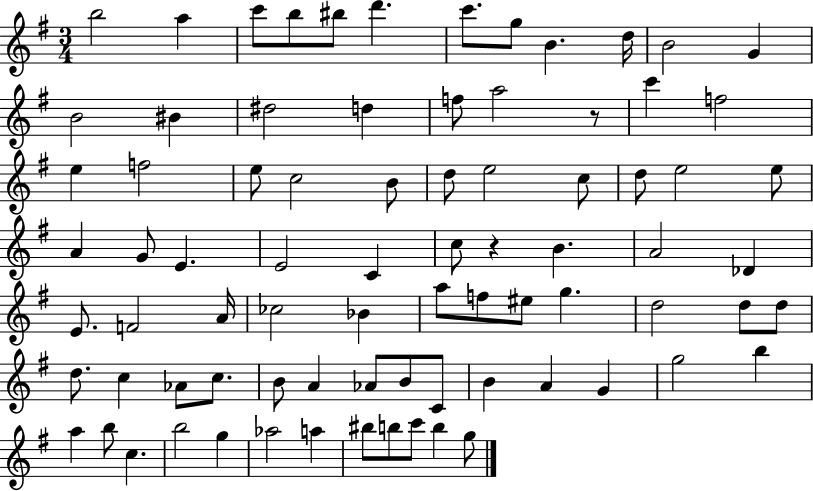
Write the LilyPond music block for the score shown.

{
  \clef treble
  \numericTimeSignature
  \time 3/4
  \key g \major
  b''2 a''4 | c'''8 b''8 bis''8 d'''4. | c'''8. g''8 b'4. d''16 | b'2 g'4 | \break b'2 bis'4 | dis''2 d''4 | f''8 a''2 r8 | c'''4 f''2 | \break e''4 f''2 | e''8 c''2 b'8 | d''8 e''2 c''8 | d''8 e''2 e''8 | \break a'4 g'8 e'4. | e'2 c'4 | c''8 r4 b'4. | a'2 des'4 | \break e'8. f'2 a'16 | ces''2 bes'4 | a''8 f''8 eis''8 g''4. | d''2 d''8 d''8 | \break d''8. c''4 aes'8 c''8. | b'8 a'4 aes'8 b'8 c'8 | b'4 a'4 g'4 | g''2 b''4 | \break a''4 b''8 c''4. | b''2 g''4 | aes''2 a''4 | bis''8 b''8 c'''8 b''4 g''8 | \break \bar "|."
}